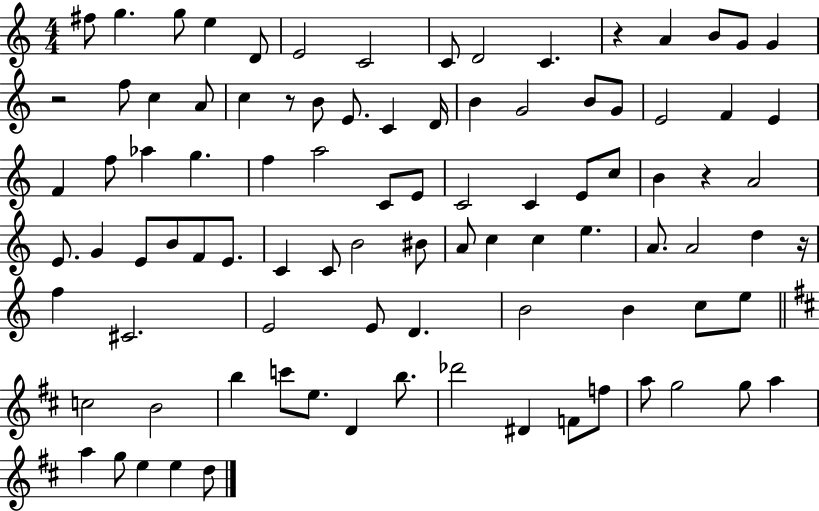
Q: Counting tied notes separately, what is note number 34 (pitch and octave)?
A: F5